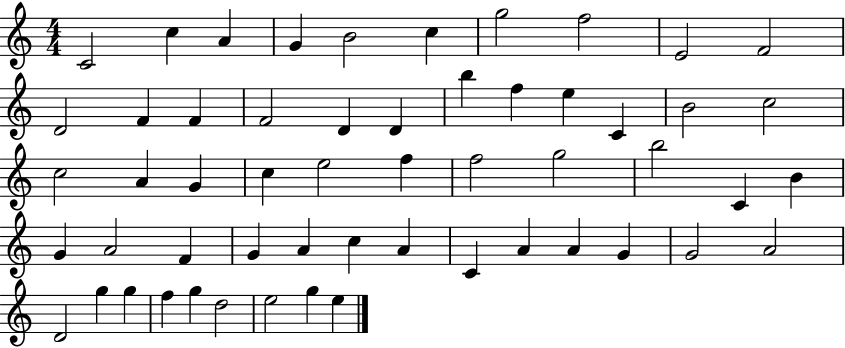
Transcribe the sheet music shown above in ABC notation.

X:1
T:
M:4/4
L:1/8
K:C
C4 c2 A2 | G2 B4 c2 | g4 f4 | E4 F4 |
D4 F2 F2 | F4 D2 D2 | b2 f2 e2 C2 | B4 c4 |
c4 A2 G2 | c2 e4 f2 | f4 g4 | b4 C2 B2 |
G2 A4 F2 | G2 A2 c2 A2 | C2 A2 A2 G2 | G4 A4 |
D4 g2 g2 | f2 g2 d4 | e4 g2 e2 |]